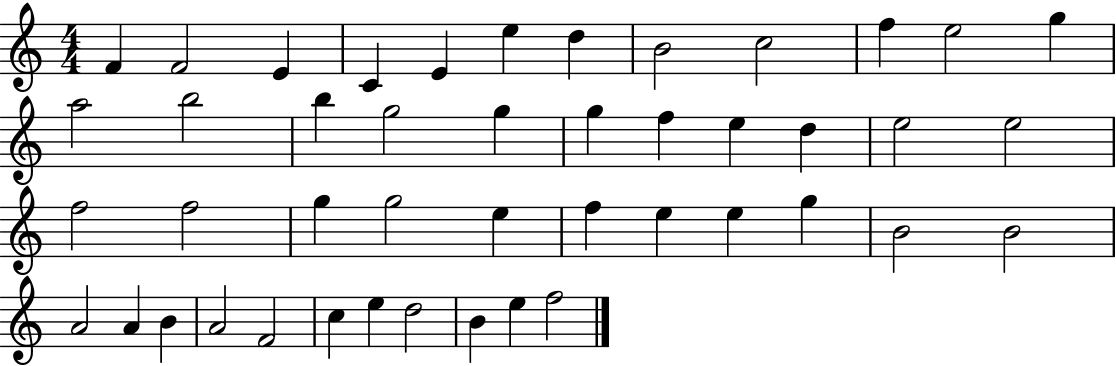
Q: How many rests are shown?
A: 0